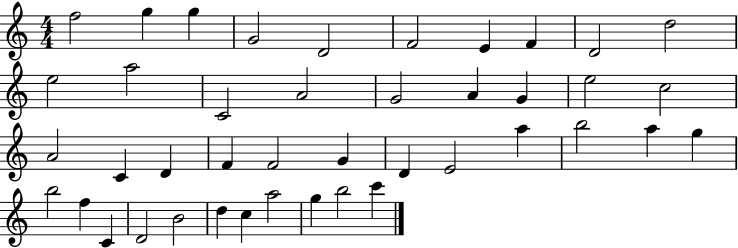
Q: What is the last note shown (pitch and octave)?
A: C6